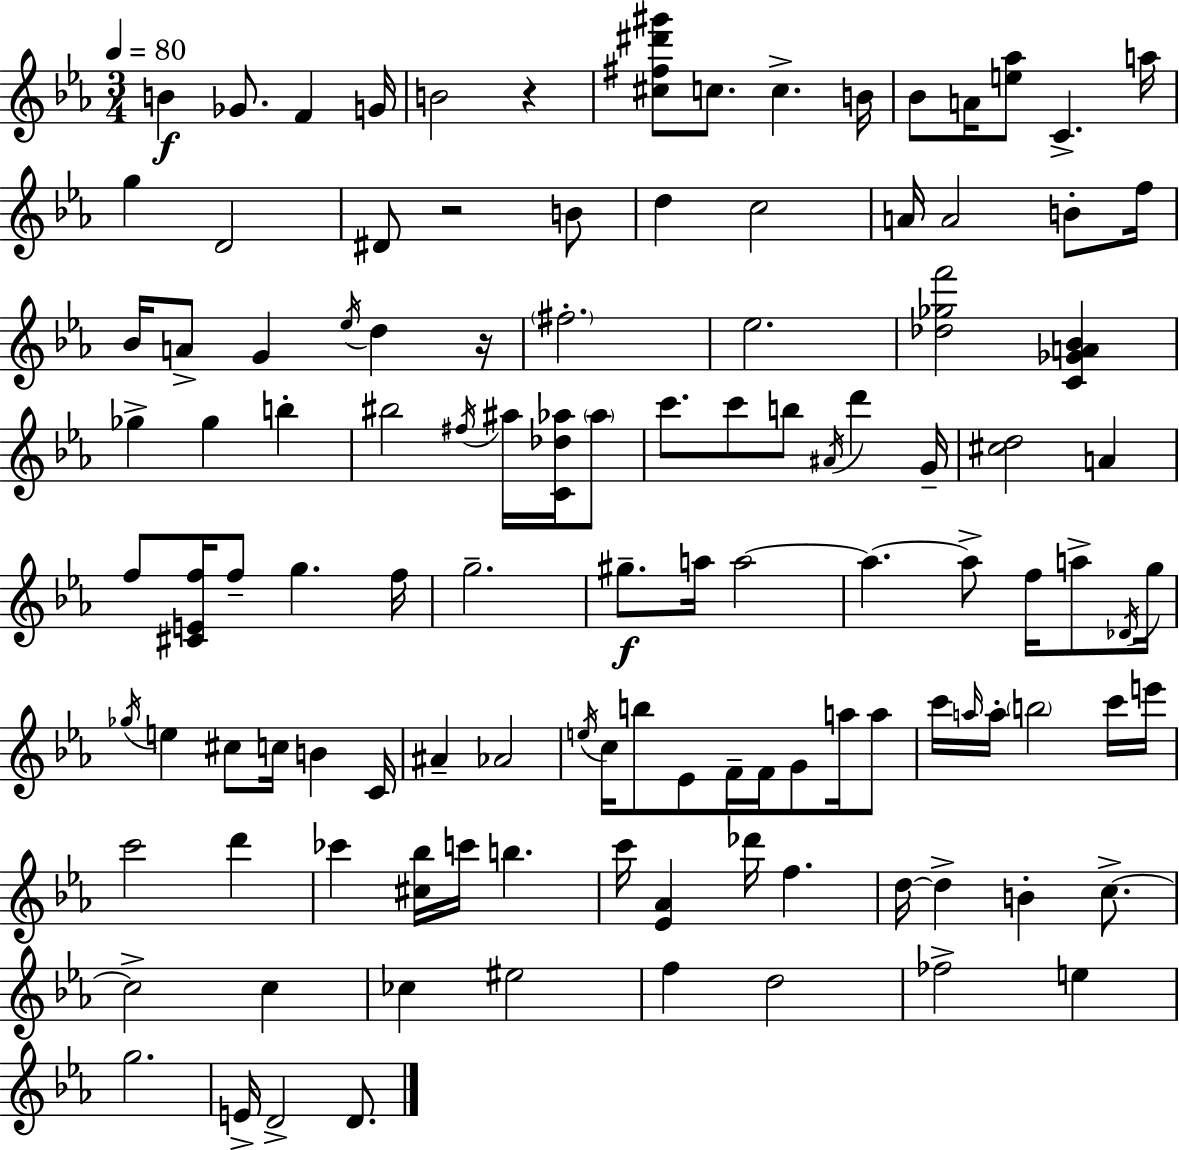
{
  \clef treble
  \numericTimeSignature
  \time 3/4
  \key ees \major
  \tempo 4 = 80
  b'4\f ges'8. f'4 g'16 | b'2 r4 | <cis'' fis'' dis''' gis'''>8 c''8. c''4.-> b'16 | bes'8 a'16 <e'' aes''>8 c'4.-> a''16 | \break g''4 d'2 | dis'8 r2 b'8 | d''4 c''2 | a'16 a'2 b'8-. f''16 | \break bes'16 a'8-> g'4 \acciaccatura { ees''16 } d''4 r16 | \parenthesize fis''2.-. | ees''2. | <des'' ges'' f'''>2 <c' ges' a' bes'>4 | \break ges''4-> ges''4 b''4-. | bis''2 \acciaccatura { fis''16 } ais''16 <c' des'' aes''>16 \parenthesize aes''8 | c'''8. c'''8 b''8 \acciaccatura { ais'16 } d'''4 g'16-- | <cis'' d''>2 a'4 | \break f''8 <cis' e' f''>16 f''8-- g''4. f''16 | g''2.-- | gis''8.--\f a''16 a''2~ | a''4.~ a''8-> f''16 a''8-> \acciaccatura { des'16 } g''16 | \break \acciaccatura { ges''16 } e''4 cis''8 c''16 b'4 c'16 | ais'4-- aes'2 | \acciaccatura { e''16 } c''16 b''8 ees'8 f'16-- f'16 g'8 a''16 a''8 | c'''16 \grace { a''16 } a''16-. \parenthesize b''2 c'''16 e'''16 | \break c'''2 d'''4 | ces'''4 <cis'' bes''>16 c'''16 b''4. | c'''16 <ees' aes'>4 des'''16 f''4. | d''16~ d''4-> b'4-. c''8.->~ | \break c''2-> c''4 | ces''4 eis''2 | f''4 d''2 | fes''2-> e''4 | \break g''2. | e'16-> d'2-> d'8. | \bar "|."
}